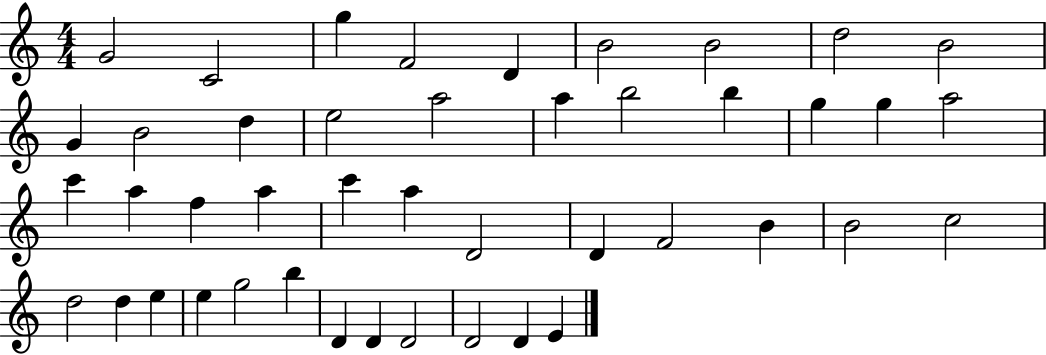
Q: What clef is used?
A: treble